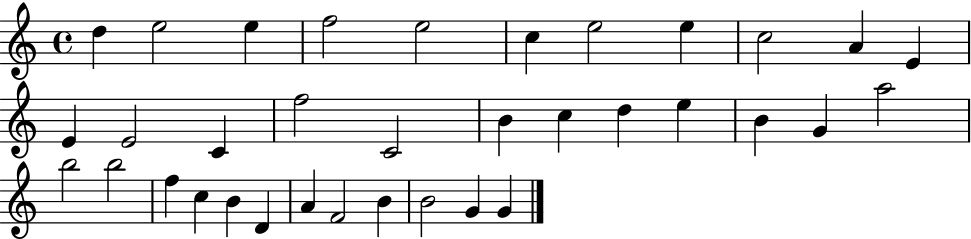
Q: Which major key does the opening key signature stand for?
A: C major